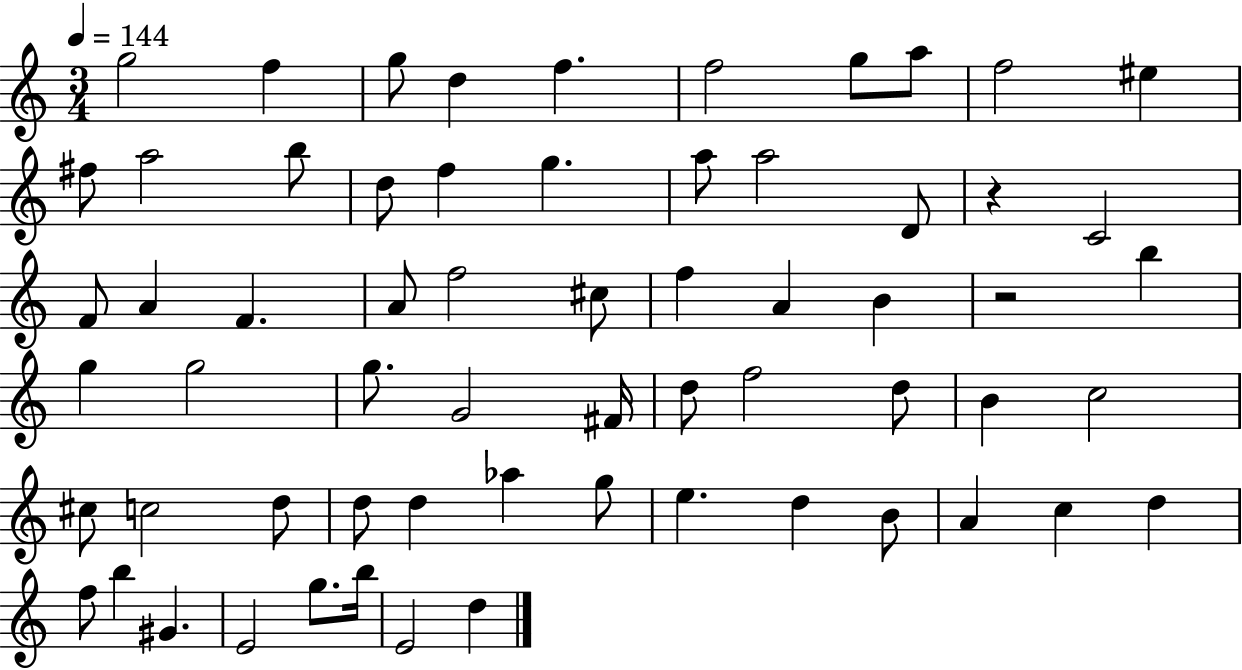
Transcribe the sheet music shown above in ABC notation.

X:1
T:
M:3/4
L:1/8
Q:1/4=144
K:C
g4 f2 | g d2 f3 | f4 g a | f4 ^e2 |
^f a4 b | d f2 g3 | a a4 D | z2 C4 |
F A2 F3 | A f4 ^c | f2 A2 B2 | z4 b2 |
g2 g4 | g3/2 G4 ^F/2 | d f4 d | B2 c4 |
^c =c4 d | d d2 _a2 g | e3 d2 B | A2 c2 d2 |
f b2 ^G3 | E4 g3/2 b/2 | E4 d2 |]